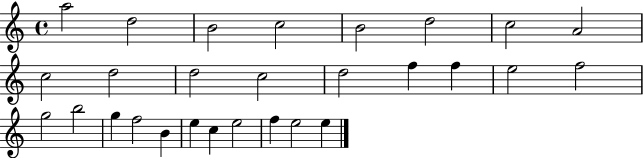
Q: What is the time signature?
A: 4/4